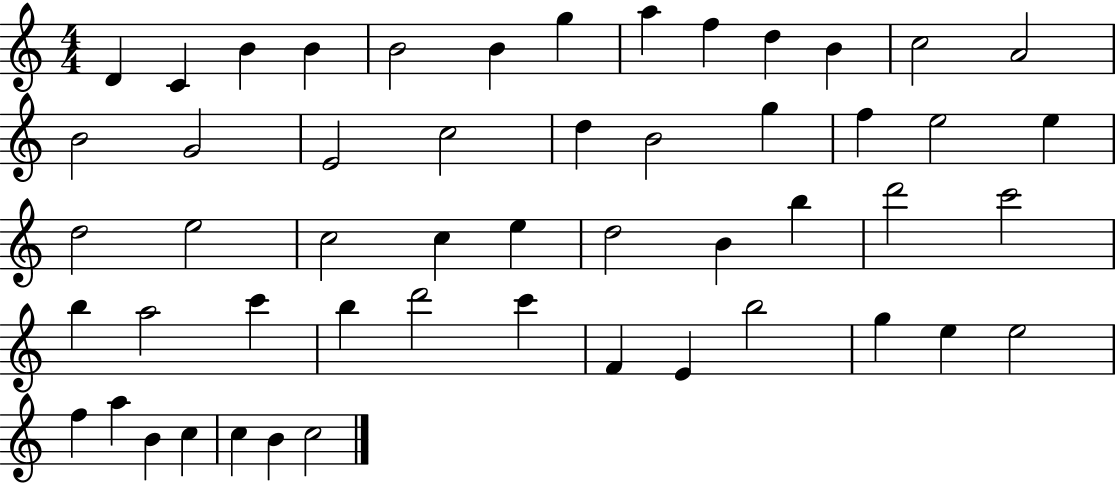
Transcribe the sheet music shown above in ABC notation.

X:1
T:
M:4/4
L:1/8
K:C
D2 C2 B2 B2 | B4 B2 g2 | a2 f2 d2 B2 | c4 A4 |
B4 G4 | E4 c4 | d2 B4 g2 | f2 e4 e2 |
d4 e4 | c4 c2 e2 | d4 B2 b2 | d'4 c'4 |
b2 a4 c'2 | b2 d'4 c'2 | F2 E2 b4 | g2 e2 e4 |
f2 a2 B2 c2 | c2 B2 c4 |]